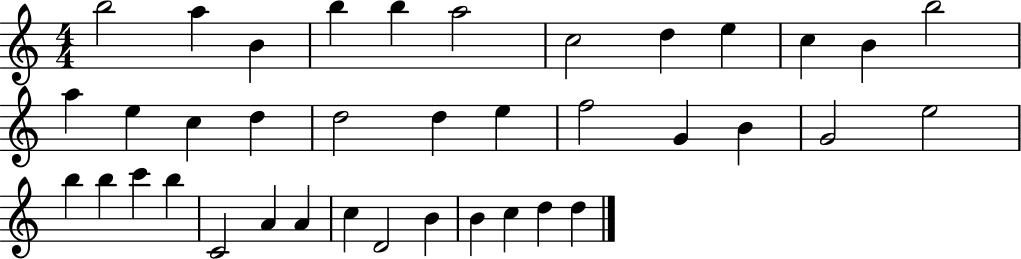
X:1
T:
M:4/4
L:1/8
K:C
b4 a2 B2 | b2 b2 a4 | c4 d2 e2 | c2 B2 b4 |
a2 e2 c2 d2 | d4 d2 e2 | f4 G2 B2 | G4 e4 |
b2 b2 c'2 b2 | C4 A2 A2 | c2 D4 B2 | B2 c2 d2 d2 |]